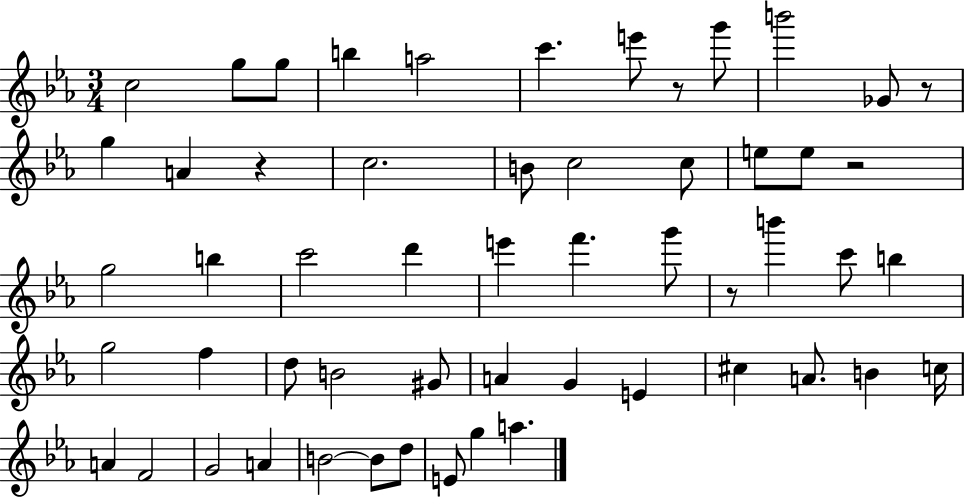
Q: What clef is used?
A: treble